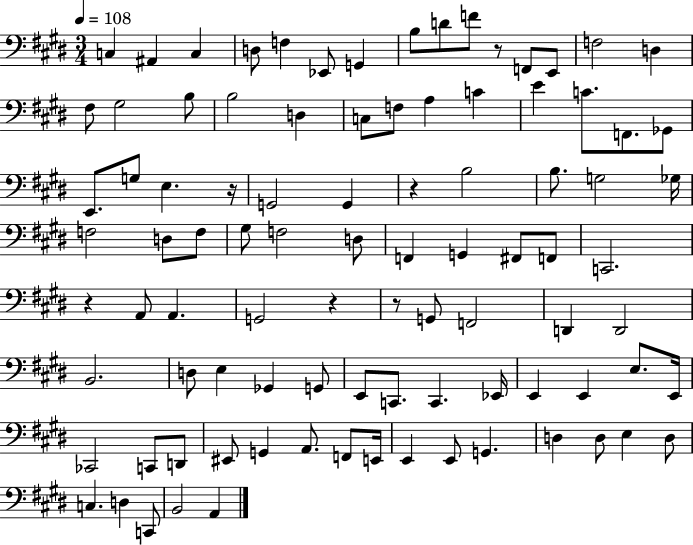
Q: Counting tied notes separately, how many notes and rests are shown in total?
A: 93